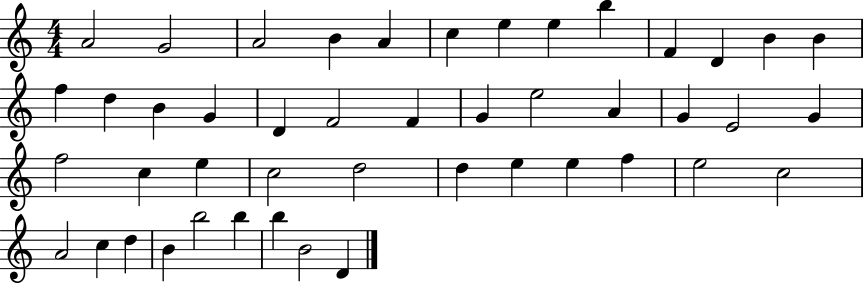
A4/h G4/h A4/h B4/q A4/q C5/q E5/q E5/q B5/q F4/q D4/q B4/q B4/q F5/q D5/q B4/q G4/q D4/q F4/h F4/q G4/q E5/h A4/q G4/q E4/h G4/q F5/h C5/q E5/q C5/h D5/h D5/q E5/q E5/q F5/q E5/h C5/h A4/h C5/q D5/q B4/q B5/h B5/q B5/q B4/h D4/q